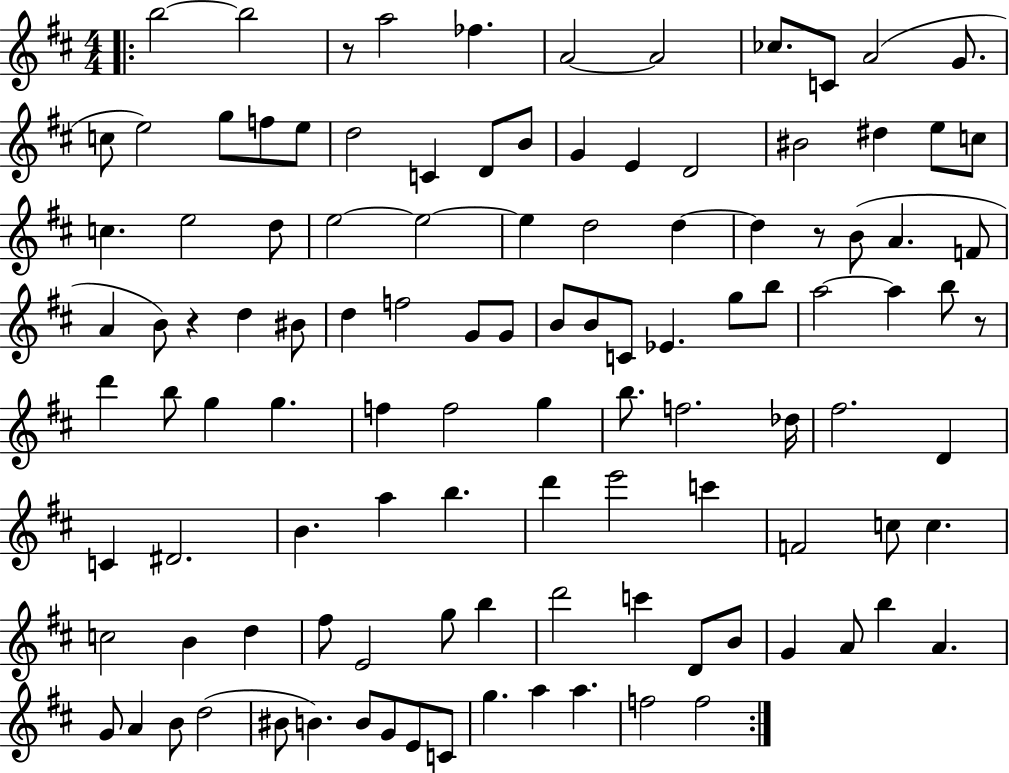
{
  \clef treble
  \numericTimeSignature
  \time 4/4
  \key d \major
  \repeat volta 2 { \bar ".|:" b''2~ b''2 | r8 a''2 fes''4. | a'2~ a'2 | ces''8. c'8 a'2( g'8. | \break c''8 e''2) g''8 f''8 e''8 | d''2 c'4 d'8 b'8 | g'4 e'4 d'2 | bis'2 dis''4 e''8 c''8 | \break c''4. e''2 d''8 | e''2~ e''2~ | e''4 d''2 d''4~ | d''4 r8 b'8( a'4. f'8 | \break a'4 b'8) r4 d''4 bis'8 | d''4 f''2 g'8 g'8 | b'8 b'8 c'8 ees'4. g''8 b''8 | a''2~ a''4 b''8 r8 | \break d'''4 b''8 g''4 g''4. | f''4 f''2 g''4 | b''8. f''2. des''16 | fis''2. d'4 | \break c'4 dis'2. | b'4. a''4 b''4. | d'''4 e'''2 c'''4 | f'2 c''8 c''4. | \break c''2 b'4 d''4 | fis''8 e'2 g''8 b''4 | d'''2 c'''4 d'8 b'8 | g'4 a'8 b''4 a'4. | \break g'8 a'4 b'8 d''2( | bis'8 b'4.) b'8 g'8 e'8 c'8 | g''4. a''4 a''4. | f''2 f''2 | \break }
}